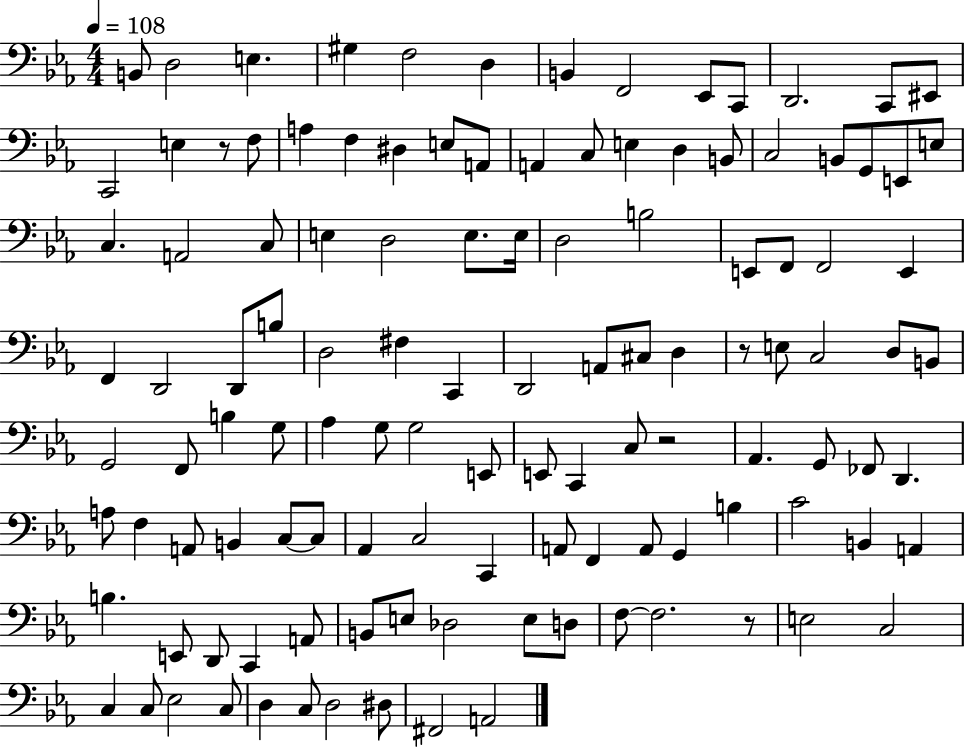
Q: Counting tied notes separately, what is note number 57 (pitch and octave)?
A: C3